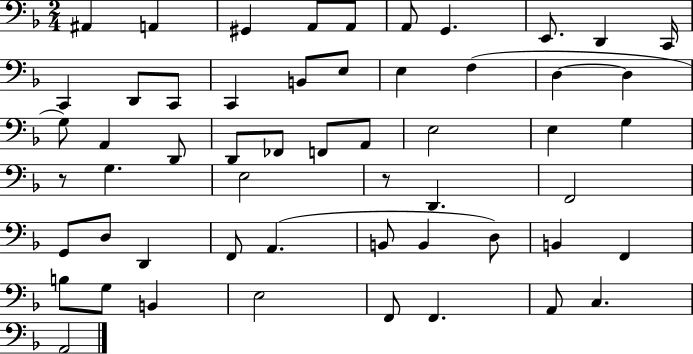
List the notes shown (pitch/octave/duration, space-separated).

A#2/q A2/q G#2/q A2/e A2/e A2/e G2/q. E2/e. D2/q C2/s C2/q D2/e C2/e C2/q B2/e E3/e E3/q F3/q D3/q D3/q G3/e A2/q D2/e D2/e Fb2/e F2/e A2/e E3/h E3/q G3/q R/e G3/q. E3/h R/e D2/q. F2/h G2/e D3/e D2/q F2/e A2/q. B2/e B2/q D3/e B2/q F2/q B3/e G3/e B2/q E3/h F2/e F2/q. A2/e C3/q. A2/h